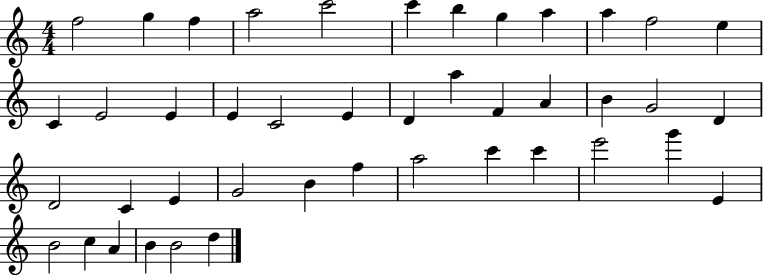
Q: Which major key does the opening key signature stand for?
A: C major